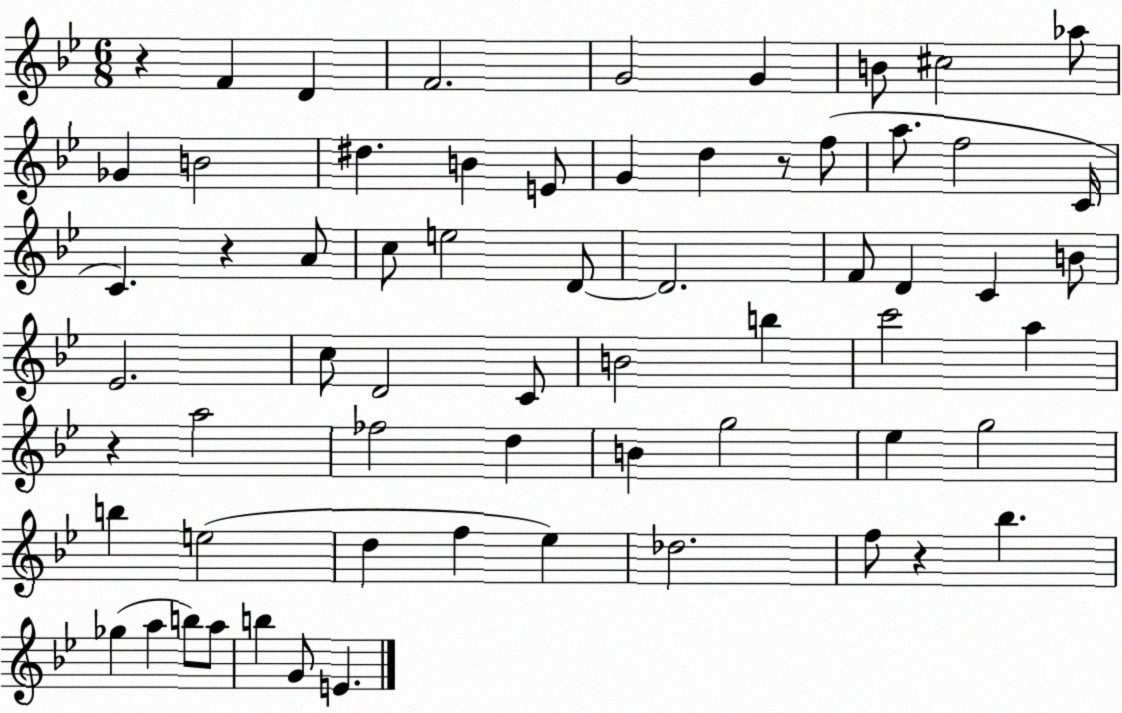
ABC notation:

X:1
T:
M:6/8
L:1/8
K:Bb
z2 F2 D2 | F6 | G4 G2 | =B ^c4 _a |
_G2 =B4 | ^d3 =B2 =E | G2 d2 z (f | a3/2 f4 C/2 |
C3) z2 A | c =e4 D- | D6 | F D2 C2 =B |
E6 | c D4 C | =B4 =b2 | c'4 a2 |
z2 a4 | _f4 d2 | =B2 g4 | e2 g4 |
=b2 (=e4 | d2 f2 e2) | _d6 | f z2 b3 |
(_g2 a2 =b) a | =b2 G =E3 |]